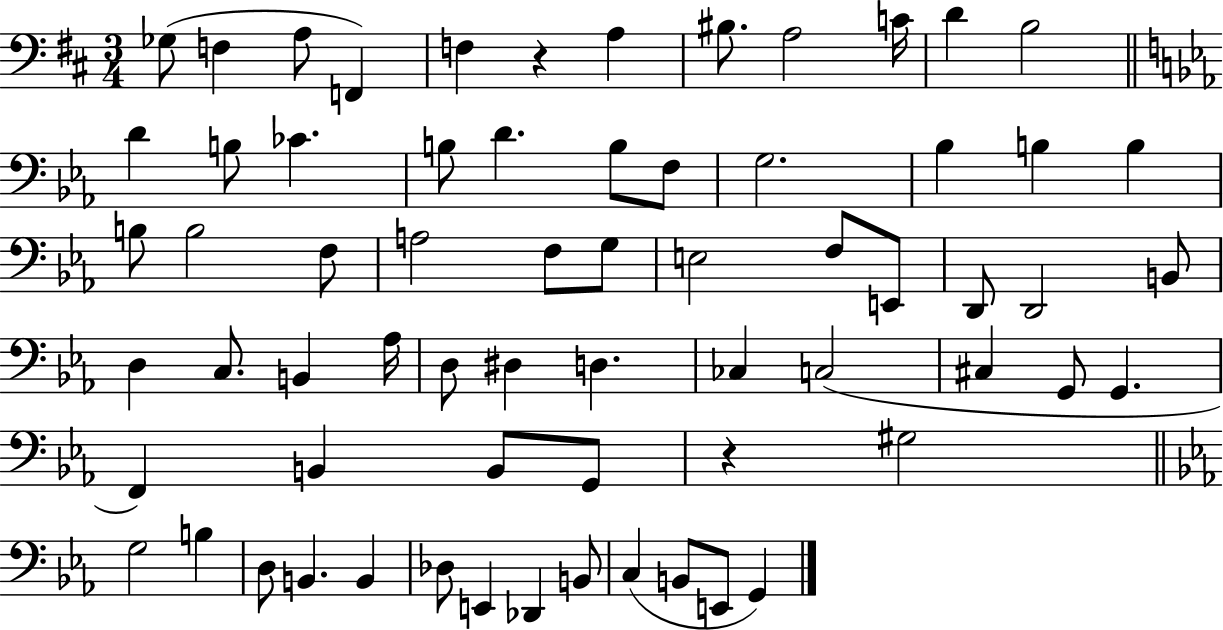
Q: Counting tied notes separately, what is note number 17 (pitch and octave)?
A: B3